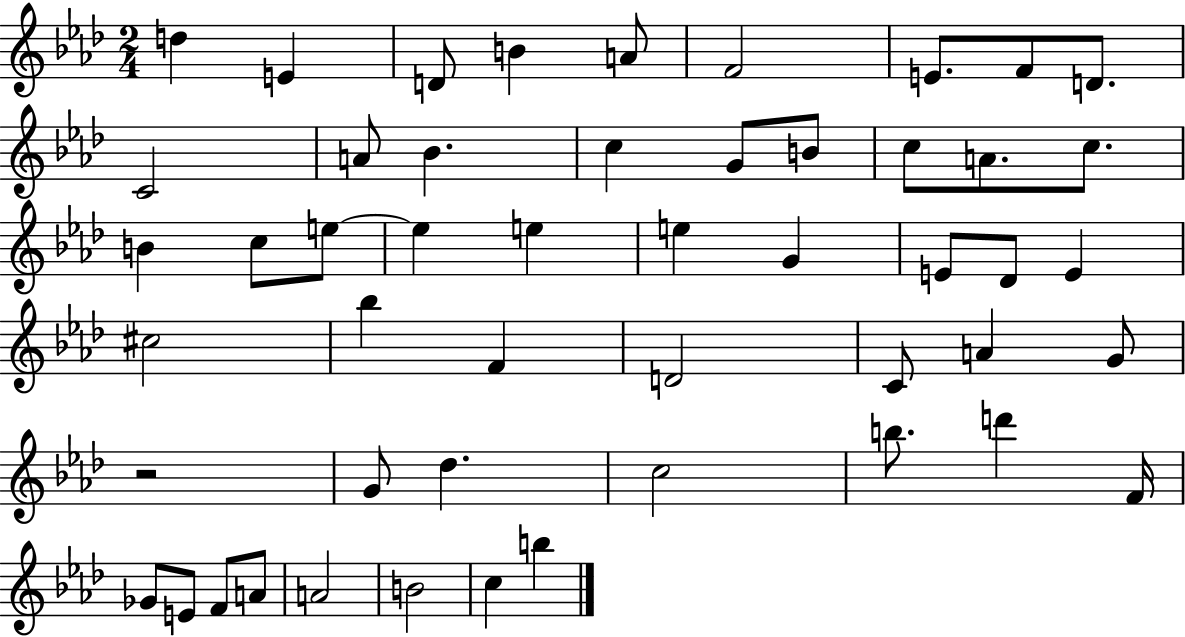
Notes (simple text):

D5/q E4/q D4/e B4/q A4/e F4/h E4/e. F4/e D4/e. C4/h A4/e Bb4/q. C5/q G4/e B4/e C5/e A4/e. C5/e. B4/q C5/e E5/e E5/q E5/q E5/q G4/q E4/e Db4/e E4/q C#5/h Bb5/q F4/q D4/h C4/e A4/q G4/e R/h G4/e Db5/q. C5/h B5/e. D6/q F4/s Gb4/e E4/e F4/e A4/e A4/h B4/h C5/q B5/q